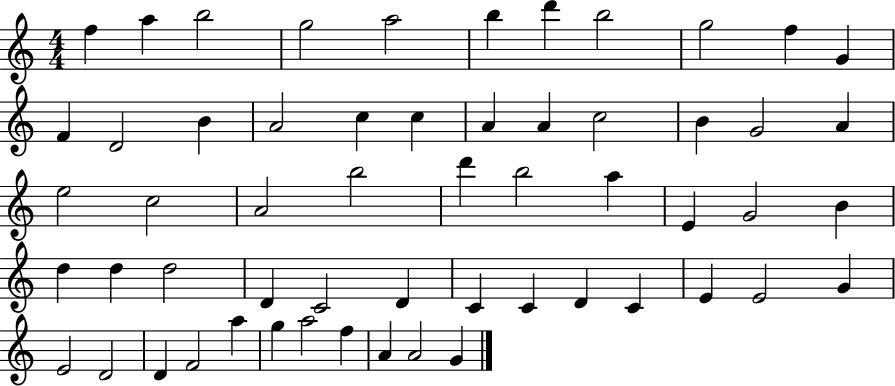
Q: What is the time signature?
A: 4/4